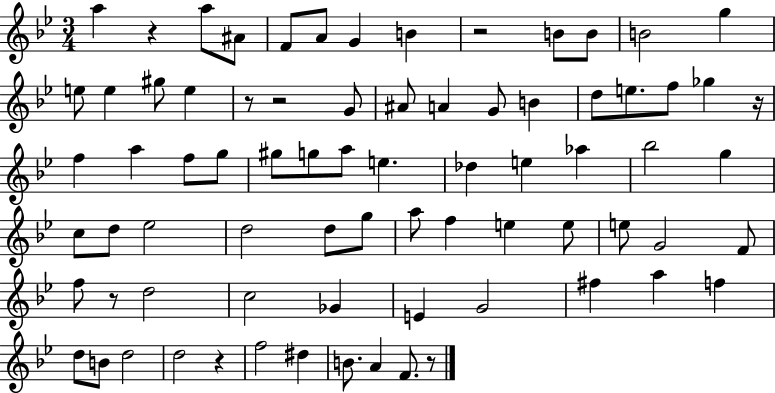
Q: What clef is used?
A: treble